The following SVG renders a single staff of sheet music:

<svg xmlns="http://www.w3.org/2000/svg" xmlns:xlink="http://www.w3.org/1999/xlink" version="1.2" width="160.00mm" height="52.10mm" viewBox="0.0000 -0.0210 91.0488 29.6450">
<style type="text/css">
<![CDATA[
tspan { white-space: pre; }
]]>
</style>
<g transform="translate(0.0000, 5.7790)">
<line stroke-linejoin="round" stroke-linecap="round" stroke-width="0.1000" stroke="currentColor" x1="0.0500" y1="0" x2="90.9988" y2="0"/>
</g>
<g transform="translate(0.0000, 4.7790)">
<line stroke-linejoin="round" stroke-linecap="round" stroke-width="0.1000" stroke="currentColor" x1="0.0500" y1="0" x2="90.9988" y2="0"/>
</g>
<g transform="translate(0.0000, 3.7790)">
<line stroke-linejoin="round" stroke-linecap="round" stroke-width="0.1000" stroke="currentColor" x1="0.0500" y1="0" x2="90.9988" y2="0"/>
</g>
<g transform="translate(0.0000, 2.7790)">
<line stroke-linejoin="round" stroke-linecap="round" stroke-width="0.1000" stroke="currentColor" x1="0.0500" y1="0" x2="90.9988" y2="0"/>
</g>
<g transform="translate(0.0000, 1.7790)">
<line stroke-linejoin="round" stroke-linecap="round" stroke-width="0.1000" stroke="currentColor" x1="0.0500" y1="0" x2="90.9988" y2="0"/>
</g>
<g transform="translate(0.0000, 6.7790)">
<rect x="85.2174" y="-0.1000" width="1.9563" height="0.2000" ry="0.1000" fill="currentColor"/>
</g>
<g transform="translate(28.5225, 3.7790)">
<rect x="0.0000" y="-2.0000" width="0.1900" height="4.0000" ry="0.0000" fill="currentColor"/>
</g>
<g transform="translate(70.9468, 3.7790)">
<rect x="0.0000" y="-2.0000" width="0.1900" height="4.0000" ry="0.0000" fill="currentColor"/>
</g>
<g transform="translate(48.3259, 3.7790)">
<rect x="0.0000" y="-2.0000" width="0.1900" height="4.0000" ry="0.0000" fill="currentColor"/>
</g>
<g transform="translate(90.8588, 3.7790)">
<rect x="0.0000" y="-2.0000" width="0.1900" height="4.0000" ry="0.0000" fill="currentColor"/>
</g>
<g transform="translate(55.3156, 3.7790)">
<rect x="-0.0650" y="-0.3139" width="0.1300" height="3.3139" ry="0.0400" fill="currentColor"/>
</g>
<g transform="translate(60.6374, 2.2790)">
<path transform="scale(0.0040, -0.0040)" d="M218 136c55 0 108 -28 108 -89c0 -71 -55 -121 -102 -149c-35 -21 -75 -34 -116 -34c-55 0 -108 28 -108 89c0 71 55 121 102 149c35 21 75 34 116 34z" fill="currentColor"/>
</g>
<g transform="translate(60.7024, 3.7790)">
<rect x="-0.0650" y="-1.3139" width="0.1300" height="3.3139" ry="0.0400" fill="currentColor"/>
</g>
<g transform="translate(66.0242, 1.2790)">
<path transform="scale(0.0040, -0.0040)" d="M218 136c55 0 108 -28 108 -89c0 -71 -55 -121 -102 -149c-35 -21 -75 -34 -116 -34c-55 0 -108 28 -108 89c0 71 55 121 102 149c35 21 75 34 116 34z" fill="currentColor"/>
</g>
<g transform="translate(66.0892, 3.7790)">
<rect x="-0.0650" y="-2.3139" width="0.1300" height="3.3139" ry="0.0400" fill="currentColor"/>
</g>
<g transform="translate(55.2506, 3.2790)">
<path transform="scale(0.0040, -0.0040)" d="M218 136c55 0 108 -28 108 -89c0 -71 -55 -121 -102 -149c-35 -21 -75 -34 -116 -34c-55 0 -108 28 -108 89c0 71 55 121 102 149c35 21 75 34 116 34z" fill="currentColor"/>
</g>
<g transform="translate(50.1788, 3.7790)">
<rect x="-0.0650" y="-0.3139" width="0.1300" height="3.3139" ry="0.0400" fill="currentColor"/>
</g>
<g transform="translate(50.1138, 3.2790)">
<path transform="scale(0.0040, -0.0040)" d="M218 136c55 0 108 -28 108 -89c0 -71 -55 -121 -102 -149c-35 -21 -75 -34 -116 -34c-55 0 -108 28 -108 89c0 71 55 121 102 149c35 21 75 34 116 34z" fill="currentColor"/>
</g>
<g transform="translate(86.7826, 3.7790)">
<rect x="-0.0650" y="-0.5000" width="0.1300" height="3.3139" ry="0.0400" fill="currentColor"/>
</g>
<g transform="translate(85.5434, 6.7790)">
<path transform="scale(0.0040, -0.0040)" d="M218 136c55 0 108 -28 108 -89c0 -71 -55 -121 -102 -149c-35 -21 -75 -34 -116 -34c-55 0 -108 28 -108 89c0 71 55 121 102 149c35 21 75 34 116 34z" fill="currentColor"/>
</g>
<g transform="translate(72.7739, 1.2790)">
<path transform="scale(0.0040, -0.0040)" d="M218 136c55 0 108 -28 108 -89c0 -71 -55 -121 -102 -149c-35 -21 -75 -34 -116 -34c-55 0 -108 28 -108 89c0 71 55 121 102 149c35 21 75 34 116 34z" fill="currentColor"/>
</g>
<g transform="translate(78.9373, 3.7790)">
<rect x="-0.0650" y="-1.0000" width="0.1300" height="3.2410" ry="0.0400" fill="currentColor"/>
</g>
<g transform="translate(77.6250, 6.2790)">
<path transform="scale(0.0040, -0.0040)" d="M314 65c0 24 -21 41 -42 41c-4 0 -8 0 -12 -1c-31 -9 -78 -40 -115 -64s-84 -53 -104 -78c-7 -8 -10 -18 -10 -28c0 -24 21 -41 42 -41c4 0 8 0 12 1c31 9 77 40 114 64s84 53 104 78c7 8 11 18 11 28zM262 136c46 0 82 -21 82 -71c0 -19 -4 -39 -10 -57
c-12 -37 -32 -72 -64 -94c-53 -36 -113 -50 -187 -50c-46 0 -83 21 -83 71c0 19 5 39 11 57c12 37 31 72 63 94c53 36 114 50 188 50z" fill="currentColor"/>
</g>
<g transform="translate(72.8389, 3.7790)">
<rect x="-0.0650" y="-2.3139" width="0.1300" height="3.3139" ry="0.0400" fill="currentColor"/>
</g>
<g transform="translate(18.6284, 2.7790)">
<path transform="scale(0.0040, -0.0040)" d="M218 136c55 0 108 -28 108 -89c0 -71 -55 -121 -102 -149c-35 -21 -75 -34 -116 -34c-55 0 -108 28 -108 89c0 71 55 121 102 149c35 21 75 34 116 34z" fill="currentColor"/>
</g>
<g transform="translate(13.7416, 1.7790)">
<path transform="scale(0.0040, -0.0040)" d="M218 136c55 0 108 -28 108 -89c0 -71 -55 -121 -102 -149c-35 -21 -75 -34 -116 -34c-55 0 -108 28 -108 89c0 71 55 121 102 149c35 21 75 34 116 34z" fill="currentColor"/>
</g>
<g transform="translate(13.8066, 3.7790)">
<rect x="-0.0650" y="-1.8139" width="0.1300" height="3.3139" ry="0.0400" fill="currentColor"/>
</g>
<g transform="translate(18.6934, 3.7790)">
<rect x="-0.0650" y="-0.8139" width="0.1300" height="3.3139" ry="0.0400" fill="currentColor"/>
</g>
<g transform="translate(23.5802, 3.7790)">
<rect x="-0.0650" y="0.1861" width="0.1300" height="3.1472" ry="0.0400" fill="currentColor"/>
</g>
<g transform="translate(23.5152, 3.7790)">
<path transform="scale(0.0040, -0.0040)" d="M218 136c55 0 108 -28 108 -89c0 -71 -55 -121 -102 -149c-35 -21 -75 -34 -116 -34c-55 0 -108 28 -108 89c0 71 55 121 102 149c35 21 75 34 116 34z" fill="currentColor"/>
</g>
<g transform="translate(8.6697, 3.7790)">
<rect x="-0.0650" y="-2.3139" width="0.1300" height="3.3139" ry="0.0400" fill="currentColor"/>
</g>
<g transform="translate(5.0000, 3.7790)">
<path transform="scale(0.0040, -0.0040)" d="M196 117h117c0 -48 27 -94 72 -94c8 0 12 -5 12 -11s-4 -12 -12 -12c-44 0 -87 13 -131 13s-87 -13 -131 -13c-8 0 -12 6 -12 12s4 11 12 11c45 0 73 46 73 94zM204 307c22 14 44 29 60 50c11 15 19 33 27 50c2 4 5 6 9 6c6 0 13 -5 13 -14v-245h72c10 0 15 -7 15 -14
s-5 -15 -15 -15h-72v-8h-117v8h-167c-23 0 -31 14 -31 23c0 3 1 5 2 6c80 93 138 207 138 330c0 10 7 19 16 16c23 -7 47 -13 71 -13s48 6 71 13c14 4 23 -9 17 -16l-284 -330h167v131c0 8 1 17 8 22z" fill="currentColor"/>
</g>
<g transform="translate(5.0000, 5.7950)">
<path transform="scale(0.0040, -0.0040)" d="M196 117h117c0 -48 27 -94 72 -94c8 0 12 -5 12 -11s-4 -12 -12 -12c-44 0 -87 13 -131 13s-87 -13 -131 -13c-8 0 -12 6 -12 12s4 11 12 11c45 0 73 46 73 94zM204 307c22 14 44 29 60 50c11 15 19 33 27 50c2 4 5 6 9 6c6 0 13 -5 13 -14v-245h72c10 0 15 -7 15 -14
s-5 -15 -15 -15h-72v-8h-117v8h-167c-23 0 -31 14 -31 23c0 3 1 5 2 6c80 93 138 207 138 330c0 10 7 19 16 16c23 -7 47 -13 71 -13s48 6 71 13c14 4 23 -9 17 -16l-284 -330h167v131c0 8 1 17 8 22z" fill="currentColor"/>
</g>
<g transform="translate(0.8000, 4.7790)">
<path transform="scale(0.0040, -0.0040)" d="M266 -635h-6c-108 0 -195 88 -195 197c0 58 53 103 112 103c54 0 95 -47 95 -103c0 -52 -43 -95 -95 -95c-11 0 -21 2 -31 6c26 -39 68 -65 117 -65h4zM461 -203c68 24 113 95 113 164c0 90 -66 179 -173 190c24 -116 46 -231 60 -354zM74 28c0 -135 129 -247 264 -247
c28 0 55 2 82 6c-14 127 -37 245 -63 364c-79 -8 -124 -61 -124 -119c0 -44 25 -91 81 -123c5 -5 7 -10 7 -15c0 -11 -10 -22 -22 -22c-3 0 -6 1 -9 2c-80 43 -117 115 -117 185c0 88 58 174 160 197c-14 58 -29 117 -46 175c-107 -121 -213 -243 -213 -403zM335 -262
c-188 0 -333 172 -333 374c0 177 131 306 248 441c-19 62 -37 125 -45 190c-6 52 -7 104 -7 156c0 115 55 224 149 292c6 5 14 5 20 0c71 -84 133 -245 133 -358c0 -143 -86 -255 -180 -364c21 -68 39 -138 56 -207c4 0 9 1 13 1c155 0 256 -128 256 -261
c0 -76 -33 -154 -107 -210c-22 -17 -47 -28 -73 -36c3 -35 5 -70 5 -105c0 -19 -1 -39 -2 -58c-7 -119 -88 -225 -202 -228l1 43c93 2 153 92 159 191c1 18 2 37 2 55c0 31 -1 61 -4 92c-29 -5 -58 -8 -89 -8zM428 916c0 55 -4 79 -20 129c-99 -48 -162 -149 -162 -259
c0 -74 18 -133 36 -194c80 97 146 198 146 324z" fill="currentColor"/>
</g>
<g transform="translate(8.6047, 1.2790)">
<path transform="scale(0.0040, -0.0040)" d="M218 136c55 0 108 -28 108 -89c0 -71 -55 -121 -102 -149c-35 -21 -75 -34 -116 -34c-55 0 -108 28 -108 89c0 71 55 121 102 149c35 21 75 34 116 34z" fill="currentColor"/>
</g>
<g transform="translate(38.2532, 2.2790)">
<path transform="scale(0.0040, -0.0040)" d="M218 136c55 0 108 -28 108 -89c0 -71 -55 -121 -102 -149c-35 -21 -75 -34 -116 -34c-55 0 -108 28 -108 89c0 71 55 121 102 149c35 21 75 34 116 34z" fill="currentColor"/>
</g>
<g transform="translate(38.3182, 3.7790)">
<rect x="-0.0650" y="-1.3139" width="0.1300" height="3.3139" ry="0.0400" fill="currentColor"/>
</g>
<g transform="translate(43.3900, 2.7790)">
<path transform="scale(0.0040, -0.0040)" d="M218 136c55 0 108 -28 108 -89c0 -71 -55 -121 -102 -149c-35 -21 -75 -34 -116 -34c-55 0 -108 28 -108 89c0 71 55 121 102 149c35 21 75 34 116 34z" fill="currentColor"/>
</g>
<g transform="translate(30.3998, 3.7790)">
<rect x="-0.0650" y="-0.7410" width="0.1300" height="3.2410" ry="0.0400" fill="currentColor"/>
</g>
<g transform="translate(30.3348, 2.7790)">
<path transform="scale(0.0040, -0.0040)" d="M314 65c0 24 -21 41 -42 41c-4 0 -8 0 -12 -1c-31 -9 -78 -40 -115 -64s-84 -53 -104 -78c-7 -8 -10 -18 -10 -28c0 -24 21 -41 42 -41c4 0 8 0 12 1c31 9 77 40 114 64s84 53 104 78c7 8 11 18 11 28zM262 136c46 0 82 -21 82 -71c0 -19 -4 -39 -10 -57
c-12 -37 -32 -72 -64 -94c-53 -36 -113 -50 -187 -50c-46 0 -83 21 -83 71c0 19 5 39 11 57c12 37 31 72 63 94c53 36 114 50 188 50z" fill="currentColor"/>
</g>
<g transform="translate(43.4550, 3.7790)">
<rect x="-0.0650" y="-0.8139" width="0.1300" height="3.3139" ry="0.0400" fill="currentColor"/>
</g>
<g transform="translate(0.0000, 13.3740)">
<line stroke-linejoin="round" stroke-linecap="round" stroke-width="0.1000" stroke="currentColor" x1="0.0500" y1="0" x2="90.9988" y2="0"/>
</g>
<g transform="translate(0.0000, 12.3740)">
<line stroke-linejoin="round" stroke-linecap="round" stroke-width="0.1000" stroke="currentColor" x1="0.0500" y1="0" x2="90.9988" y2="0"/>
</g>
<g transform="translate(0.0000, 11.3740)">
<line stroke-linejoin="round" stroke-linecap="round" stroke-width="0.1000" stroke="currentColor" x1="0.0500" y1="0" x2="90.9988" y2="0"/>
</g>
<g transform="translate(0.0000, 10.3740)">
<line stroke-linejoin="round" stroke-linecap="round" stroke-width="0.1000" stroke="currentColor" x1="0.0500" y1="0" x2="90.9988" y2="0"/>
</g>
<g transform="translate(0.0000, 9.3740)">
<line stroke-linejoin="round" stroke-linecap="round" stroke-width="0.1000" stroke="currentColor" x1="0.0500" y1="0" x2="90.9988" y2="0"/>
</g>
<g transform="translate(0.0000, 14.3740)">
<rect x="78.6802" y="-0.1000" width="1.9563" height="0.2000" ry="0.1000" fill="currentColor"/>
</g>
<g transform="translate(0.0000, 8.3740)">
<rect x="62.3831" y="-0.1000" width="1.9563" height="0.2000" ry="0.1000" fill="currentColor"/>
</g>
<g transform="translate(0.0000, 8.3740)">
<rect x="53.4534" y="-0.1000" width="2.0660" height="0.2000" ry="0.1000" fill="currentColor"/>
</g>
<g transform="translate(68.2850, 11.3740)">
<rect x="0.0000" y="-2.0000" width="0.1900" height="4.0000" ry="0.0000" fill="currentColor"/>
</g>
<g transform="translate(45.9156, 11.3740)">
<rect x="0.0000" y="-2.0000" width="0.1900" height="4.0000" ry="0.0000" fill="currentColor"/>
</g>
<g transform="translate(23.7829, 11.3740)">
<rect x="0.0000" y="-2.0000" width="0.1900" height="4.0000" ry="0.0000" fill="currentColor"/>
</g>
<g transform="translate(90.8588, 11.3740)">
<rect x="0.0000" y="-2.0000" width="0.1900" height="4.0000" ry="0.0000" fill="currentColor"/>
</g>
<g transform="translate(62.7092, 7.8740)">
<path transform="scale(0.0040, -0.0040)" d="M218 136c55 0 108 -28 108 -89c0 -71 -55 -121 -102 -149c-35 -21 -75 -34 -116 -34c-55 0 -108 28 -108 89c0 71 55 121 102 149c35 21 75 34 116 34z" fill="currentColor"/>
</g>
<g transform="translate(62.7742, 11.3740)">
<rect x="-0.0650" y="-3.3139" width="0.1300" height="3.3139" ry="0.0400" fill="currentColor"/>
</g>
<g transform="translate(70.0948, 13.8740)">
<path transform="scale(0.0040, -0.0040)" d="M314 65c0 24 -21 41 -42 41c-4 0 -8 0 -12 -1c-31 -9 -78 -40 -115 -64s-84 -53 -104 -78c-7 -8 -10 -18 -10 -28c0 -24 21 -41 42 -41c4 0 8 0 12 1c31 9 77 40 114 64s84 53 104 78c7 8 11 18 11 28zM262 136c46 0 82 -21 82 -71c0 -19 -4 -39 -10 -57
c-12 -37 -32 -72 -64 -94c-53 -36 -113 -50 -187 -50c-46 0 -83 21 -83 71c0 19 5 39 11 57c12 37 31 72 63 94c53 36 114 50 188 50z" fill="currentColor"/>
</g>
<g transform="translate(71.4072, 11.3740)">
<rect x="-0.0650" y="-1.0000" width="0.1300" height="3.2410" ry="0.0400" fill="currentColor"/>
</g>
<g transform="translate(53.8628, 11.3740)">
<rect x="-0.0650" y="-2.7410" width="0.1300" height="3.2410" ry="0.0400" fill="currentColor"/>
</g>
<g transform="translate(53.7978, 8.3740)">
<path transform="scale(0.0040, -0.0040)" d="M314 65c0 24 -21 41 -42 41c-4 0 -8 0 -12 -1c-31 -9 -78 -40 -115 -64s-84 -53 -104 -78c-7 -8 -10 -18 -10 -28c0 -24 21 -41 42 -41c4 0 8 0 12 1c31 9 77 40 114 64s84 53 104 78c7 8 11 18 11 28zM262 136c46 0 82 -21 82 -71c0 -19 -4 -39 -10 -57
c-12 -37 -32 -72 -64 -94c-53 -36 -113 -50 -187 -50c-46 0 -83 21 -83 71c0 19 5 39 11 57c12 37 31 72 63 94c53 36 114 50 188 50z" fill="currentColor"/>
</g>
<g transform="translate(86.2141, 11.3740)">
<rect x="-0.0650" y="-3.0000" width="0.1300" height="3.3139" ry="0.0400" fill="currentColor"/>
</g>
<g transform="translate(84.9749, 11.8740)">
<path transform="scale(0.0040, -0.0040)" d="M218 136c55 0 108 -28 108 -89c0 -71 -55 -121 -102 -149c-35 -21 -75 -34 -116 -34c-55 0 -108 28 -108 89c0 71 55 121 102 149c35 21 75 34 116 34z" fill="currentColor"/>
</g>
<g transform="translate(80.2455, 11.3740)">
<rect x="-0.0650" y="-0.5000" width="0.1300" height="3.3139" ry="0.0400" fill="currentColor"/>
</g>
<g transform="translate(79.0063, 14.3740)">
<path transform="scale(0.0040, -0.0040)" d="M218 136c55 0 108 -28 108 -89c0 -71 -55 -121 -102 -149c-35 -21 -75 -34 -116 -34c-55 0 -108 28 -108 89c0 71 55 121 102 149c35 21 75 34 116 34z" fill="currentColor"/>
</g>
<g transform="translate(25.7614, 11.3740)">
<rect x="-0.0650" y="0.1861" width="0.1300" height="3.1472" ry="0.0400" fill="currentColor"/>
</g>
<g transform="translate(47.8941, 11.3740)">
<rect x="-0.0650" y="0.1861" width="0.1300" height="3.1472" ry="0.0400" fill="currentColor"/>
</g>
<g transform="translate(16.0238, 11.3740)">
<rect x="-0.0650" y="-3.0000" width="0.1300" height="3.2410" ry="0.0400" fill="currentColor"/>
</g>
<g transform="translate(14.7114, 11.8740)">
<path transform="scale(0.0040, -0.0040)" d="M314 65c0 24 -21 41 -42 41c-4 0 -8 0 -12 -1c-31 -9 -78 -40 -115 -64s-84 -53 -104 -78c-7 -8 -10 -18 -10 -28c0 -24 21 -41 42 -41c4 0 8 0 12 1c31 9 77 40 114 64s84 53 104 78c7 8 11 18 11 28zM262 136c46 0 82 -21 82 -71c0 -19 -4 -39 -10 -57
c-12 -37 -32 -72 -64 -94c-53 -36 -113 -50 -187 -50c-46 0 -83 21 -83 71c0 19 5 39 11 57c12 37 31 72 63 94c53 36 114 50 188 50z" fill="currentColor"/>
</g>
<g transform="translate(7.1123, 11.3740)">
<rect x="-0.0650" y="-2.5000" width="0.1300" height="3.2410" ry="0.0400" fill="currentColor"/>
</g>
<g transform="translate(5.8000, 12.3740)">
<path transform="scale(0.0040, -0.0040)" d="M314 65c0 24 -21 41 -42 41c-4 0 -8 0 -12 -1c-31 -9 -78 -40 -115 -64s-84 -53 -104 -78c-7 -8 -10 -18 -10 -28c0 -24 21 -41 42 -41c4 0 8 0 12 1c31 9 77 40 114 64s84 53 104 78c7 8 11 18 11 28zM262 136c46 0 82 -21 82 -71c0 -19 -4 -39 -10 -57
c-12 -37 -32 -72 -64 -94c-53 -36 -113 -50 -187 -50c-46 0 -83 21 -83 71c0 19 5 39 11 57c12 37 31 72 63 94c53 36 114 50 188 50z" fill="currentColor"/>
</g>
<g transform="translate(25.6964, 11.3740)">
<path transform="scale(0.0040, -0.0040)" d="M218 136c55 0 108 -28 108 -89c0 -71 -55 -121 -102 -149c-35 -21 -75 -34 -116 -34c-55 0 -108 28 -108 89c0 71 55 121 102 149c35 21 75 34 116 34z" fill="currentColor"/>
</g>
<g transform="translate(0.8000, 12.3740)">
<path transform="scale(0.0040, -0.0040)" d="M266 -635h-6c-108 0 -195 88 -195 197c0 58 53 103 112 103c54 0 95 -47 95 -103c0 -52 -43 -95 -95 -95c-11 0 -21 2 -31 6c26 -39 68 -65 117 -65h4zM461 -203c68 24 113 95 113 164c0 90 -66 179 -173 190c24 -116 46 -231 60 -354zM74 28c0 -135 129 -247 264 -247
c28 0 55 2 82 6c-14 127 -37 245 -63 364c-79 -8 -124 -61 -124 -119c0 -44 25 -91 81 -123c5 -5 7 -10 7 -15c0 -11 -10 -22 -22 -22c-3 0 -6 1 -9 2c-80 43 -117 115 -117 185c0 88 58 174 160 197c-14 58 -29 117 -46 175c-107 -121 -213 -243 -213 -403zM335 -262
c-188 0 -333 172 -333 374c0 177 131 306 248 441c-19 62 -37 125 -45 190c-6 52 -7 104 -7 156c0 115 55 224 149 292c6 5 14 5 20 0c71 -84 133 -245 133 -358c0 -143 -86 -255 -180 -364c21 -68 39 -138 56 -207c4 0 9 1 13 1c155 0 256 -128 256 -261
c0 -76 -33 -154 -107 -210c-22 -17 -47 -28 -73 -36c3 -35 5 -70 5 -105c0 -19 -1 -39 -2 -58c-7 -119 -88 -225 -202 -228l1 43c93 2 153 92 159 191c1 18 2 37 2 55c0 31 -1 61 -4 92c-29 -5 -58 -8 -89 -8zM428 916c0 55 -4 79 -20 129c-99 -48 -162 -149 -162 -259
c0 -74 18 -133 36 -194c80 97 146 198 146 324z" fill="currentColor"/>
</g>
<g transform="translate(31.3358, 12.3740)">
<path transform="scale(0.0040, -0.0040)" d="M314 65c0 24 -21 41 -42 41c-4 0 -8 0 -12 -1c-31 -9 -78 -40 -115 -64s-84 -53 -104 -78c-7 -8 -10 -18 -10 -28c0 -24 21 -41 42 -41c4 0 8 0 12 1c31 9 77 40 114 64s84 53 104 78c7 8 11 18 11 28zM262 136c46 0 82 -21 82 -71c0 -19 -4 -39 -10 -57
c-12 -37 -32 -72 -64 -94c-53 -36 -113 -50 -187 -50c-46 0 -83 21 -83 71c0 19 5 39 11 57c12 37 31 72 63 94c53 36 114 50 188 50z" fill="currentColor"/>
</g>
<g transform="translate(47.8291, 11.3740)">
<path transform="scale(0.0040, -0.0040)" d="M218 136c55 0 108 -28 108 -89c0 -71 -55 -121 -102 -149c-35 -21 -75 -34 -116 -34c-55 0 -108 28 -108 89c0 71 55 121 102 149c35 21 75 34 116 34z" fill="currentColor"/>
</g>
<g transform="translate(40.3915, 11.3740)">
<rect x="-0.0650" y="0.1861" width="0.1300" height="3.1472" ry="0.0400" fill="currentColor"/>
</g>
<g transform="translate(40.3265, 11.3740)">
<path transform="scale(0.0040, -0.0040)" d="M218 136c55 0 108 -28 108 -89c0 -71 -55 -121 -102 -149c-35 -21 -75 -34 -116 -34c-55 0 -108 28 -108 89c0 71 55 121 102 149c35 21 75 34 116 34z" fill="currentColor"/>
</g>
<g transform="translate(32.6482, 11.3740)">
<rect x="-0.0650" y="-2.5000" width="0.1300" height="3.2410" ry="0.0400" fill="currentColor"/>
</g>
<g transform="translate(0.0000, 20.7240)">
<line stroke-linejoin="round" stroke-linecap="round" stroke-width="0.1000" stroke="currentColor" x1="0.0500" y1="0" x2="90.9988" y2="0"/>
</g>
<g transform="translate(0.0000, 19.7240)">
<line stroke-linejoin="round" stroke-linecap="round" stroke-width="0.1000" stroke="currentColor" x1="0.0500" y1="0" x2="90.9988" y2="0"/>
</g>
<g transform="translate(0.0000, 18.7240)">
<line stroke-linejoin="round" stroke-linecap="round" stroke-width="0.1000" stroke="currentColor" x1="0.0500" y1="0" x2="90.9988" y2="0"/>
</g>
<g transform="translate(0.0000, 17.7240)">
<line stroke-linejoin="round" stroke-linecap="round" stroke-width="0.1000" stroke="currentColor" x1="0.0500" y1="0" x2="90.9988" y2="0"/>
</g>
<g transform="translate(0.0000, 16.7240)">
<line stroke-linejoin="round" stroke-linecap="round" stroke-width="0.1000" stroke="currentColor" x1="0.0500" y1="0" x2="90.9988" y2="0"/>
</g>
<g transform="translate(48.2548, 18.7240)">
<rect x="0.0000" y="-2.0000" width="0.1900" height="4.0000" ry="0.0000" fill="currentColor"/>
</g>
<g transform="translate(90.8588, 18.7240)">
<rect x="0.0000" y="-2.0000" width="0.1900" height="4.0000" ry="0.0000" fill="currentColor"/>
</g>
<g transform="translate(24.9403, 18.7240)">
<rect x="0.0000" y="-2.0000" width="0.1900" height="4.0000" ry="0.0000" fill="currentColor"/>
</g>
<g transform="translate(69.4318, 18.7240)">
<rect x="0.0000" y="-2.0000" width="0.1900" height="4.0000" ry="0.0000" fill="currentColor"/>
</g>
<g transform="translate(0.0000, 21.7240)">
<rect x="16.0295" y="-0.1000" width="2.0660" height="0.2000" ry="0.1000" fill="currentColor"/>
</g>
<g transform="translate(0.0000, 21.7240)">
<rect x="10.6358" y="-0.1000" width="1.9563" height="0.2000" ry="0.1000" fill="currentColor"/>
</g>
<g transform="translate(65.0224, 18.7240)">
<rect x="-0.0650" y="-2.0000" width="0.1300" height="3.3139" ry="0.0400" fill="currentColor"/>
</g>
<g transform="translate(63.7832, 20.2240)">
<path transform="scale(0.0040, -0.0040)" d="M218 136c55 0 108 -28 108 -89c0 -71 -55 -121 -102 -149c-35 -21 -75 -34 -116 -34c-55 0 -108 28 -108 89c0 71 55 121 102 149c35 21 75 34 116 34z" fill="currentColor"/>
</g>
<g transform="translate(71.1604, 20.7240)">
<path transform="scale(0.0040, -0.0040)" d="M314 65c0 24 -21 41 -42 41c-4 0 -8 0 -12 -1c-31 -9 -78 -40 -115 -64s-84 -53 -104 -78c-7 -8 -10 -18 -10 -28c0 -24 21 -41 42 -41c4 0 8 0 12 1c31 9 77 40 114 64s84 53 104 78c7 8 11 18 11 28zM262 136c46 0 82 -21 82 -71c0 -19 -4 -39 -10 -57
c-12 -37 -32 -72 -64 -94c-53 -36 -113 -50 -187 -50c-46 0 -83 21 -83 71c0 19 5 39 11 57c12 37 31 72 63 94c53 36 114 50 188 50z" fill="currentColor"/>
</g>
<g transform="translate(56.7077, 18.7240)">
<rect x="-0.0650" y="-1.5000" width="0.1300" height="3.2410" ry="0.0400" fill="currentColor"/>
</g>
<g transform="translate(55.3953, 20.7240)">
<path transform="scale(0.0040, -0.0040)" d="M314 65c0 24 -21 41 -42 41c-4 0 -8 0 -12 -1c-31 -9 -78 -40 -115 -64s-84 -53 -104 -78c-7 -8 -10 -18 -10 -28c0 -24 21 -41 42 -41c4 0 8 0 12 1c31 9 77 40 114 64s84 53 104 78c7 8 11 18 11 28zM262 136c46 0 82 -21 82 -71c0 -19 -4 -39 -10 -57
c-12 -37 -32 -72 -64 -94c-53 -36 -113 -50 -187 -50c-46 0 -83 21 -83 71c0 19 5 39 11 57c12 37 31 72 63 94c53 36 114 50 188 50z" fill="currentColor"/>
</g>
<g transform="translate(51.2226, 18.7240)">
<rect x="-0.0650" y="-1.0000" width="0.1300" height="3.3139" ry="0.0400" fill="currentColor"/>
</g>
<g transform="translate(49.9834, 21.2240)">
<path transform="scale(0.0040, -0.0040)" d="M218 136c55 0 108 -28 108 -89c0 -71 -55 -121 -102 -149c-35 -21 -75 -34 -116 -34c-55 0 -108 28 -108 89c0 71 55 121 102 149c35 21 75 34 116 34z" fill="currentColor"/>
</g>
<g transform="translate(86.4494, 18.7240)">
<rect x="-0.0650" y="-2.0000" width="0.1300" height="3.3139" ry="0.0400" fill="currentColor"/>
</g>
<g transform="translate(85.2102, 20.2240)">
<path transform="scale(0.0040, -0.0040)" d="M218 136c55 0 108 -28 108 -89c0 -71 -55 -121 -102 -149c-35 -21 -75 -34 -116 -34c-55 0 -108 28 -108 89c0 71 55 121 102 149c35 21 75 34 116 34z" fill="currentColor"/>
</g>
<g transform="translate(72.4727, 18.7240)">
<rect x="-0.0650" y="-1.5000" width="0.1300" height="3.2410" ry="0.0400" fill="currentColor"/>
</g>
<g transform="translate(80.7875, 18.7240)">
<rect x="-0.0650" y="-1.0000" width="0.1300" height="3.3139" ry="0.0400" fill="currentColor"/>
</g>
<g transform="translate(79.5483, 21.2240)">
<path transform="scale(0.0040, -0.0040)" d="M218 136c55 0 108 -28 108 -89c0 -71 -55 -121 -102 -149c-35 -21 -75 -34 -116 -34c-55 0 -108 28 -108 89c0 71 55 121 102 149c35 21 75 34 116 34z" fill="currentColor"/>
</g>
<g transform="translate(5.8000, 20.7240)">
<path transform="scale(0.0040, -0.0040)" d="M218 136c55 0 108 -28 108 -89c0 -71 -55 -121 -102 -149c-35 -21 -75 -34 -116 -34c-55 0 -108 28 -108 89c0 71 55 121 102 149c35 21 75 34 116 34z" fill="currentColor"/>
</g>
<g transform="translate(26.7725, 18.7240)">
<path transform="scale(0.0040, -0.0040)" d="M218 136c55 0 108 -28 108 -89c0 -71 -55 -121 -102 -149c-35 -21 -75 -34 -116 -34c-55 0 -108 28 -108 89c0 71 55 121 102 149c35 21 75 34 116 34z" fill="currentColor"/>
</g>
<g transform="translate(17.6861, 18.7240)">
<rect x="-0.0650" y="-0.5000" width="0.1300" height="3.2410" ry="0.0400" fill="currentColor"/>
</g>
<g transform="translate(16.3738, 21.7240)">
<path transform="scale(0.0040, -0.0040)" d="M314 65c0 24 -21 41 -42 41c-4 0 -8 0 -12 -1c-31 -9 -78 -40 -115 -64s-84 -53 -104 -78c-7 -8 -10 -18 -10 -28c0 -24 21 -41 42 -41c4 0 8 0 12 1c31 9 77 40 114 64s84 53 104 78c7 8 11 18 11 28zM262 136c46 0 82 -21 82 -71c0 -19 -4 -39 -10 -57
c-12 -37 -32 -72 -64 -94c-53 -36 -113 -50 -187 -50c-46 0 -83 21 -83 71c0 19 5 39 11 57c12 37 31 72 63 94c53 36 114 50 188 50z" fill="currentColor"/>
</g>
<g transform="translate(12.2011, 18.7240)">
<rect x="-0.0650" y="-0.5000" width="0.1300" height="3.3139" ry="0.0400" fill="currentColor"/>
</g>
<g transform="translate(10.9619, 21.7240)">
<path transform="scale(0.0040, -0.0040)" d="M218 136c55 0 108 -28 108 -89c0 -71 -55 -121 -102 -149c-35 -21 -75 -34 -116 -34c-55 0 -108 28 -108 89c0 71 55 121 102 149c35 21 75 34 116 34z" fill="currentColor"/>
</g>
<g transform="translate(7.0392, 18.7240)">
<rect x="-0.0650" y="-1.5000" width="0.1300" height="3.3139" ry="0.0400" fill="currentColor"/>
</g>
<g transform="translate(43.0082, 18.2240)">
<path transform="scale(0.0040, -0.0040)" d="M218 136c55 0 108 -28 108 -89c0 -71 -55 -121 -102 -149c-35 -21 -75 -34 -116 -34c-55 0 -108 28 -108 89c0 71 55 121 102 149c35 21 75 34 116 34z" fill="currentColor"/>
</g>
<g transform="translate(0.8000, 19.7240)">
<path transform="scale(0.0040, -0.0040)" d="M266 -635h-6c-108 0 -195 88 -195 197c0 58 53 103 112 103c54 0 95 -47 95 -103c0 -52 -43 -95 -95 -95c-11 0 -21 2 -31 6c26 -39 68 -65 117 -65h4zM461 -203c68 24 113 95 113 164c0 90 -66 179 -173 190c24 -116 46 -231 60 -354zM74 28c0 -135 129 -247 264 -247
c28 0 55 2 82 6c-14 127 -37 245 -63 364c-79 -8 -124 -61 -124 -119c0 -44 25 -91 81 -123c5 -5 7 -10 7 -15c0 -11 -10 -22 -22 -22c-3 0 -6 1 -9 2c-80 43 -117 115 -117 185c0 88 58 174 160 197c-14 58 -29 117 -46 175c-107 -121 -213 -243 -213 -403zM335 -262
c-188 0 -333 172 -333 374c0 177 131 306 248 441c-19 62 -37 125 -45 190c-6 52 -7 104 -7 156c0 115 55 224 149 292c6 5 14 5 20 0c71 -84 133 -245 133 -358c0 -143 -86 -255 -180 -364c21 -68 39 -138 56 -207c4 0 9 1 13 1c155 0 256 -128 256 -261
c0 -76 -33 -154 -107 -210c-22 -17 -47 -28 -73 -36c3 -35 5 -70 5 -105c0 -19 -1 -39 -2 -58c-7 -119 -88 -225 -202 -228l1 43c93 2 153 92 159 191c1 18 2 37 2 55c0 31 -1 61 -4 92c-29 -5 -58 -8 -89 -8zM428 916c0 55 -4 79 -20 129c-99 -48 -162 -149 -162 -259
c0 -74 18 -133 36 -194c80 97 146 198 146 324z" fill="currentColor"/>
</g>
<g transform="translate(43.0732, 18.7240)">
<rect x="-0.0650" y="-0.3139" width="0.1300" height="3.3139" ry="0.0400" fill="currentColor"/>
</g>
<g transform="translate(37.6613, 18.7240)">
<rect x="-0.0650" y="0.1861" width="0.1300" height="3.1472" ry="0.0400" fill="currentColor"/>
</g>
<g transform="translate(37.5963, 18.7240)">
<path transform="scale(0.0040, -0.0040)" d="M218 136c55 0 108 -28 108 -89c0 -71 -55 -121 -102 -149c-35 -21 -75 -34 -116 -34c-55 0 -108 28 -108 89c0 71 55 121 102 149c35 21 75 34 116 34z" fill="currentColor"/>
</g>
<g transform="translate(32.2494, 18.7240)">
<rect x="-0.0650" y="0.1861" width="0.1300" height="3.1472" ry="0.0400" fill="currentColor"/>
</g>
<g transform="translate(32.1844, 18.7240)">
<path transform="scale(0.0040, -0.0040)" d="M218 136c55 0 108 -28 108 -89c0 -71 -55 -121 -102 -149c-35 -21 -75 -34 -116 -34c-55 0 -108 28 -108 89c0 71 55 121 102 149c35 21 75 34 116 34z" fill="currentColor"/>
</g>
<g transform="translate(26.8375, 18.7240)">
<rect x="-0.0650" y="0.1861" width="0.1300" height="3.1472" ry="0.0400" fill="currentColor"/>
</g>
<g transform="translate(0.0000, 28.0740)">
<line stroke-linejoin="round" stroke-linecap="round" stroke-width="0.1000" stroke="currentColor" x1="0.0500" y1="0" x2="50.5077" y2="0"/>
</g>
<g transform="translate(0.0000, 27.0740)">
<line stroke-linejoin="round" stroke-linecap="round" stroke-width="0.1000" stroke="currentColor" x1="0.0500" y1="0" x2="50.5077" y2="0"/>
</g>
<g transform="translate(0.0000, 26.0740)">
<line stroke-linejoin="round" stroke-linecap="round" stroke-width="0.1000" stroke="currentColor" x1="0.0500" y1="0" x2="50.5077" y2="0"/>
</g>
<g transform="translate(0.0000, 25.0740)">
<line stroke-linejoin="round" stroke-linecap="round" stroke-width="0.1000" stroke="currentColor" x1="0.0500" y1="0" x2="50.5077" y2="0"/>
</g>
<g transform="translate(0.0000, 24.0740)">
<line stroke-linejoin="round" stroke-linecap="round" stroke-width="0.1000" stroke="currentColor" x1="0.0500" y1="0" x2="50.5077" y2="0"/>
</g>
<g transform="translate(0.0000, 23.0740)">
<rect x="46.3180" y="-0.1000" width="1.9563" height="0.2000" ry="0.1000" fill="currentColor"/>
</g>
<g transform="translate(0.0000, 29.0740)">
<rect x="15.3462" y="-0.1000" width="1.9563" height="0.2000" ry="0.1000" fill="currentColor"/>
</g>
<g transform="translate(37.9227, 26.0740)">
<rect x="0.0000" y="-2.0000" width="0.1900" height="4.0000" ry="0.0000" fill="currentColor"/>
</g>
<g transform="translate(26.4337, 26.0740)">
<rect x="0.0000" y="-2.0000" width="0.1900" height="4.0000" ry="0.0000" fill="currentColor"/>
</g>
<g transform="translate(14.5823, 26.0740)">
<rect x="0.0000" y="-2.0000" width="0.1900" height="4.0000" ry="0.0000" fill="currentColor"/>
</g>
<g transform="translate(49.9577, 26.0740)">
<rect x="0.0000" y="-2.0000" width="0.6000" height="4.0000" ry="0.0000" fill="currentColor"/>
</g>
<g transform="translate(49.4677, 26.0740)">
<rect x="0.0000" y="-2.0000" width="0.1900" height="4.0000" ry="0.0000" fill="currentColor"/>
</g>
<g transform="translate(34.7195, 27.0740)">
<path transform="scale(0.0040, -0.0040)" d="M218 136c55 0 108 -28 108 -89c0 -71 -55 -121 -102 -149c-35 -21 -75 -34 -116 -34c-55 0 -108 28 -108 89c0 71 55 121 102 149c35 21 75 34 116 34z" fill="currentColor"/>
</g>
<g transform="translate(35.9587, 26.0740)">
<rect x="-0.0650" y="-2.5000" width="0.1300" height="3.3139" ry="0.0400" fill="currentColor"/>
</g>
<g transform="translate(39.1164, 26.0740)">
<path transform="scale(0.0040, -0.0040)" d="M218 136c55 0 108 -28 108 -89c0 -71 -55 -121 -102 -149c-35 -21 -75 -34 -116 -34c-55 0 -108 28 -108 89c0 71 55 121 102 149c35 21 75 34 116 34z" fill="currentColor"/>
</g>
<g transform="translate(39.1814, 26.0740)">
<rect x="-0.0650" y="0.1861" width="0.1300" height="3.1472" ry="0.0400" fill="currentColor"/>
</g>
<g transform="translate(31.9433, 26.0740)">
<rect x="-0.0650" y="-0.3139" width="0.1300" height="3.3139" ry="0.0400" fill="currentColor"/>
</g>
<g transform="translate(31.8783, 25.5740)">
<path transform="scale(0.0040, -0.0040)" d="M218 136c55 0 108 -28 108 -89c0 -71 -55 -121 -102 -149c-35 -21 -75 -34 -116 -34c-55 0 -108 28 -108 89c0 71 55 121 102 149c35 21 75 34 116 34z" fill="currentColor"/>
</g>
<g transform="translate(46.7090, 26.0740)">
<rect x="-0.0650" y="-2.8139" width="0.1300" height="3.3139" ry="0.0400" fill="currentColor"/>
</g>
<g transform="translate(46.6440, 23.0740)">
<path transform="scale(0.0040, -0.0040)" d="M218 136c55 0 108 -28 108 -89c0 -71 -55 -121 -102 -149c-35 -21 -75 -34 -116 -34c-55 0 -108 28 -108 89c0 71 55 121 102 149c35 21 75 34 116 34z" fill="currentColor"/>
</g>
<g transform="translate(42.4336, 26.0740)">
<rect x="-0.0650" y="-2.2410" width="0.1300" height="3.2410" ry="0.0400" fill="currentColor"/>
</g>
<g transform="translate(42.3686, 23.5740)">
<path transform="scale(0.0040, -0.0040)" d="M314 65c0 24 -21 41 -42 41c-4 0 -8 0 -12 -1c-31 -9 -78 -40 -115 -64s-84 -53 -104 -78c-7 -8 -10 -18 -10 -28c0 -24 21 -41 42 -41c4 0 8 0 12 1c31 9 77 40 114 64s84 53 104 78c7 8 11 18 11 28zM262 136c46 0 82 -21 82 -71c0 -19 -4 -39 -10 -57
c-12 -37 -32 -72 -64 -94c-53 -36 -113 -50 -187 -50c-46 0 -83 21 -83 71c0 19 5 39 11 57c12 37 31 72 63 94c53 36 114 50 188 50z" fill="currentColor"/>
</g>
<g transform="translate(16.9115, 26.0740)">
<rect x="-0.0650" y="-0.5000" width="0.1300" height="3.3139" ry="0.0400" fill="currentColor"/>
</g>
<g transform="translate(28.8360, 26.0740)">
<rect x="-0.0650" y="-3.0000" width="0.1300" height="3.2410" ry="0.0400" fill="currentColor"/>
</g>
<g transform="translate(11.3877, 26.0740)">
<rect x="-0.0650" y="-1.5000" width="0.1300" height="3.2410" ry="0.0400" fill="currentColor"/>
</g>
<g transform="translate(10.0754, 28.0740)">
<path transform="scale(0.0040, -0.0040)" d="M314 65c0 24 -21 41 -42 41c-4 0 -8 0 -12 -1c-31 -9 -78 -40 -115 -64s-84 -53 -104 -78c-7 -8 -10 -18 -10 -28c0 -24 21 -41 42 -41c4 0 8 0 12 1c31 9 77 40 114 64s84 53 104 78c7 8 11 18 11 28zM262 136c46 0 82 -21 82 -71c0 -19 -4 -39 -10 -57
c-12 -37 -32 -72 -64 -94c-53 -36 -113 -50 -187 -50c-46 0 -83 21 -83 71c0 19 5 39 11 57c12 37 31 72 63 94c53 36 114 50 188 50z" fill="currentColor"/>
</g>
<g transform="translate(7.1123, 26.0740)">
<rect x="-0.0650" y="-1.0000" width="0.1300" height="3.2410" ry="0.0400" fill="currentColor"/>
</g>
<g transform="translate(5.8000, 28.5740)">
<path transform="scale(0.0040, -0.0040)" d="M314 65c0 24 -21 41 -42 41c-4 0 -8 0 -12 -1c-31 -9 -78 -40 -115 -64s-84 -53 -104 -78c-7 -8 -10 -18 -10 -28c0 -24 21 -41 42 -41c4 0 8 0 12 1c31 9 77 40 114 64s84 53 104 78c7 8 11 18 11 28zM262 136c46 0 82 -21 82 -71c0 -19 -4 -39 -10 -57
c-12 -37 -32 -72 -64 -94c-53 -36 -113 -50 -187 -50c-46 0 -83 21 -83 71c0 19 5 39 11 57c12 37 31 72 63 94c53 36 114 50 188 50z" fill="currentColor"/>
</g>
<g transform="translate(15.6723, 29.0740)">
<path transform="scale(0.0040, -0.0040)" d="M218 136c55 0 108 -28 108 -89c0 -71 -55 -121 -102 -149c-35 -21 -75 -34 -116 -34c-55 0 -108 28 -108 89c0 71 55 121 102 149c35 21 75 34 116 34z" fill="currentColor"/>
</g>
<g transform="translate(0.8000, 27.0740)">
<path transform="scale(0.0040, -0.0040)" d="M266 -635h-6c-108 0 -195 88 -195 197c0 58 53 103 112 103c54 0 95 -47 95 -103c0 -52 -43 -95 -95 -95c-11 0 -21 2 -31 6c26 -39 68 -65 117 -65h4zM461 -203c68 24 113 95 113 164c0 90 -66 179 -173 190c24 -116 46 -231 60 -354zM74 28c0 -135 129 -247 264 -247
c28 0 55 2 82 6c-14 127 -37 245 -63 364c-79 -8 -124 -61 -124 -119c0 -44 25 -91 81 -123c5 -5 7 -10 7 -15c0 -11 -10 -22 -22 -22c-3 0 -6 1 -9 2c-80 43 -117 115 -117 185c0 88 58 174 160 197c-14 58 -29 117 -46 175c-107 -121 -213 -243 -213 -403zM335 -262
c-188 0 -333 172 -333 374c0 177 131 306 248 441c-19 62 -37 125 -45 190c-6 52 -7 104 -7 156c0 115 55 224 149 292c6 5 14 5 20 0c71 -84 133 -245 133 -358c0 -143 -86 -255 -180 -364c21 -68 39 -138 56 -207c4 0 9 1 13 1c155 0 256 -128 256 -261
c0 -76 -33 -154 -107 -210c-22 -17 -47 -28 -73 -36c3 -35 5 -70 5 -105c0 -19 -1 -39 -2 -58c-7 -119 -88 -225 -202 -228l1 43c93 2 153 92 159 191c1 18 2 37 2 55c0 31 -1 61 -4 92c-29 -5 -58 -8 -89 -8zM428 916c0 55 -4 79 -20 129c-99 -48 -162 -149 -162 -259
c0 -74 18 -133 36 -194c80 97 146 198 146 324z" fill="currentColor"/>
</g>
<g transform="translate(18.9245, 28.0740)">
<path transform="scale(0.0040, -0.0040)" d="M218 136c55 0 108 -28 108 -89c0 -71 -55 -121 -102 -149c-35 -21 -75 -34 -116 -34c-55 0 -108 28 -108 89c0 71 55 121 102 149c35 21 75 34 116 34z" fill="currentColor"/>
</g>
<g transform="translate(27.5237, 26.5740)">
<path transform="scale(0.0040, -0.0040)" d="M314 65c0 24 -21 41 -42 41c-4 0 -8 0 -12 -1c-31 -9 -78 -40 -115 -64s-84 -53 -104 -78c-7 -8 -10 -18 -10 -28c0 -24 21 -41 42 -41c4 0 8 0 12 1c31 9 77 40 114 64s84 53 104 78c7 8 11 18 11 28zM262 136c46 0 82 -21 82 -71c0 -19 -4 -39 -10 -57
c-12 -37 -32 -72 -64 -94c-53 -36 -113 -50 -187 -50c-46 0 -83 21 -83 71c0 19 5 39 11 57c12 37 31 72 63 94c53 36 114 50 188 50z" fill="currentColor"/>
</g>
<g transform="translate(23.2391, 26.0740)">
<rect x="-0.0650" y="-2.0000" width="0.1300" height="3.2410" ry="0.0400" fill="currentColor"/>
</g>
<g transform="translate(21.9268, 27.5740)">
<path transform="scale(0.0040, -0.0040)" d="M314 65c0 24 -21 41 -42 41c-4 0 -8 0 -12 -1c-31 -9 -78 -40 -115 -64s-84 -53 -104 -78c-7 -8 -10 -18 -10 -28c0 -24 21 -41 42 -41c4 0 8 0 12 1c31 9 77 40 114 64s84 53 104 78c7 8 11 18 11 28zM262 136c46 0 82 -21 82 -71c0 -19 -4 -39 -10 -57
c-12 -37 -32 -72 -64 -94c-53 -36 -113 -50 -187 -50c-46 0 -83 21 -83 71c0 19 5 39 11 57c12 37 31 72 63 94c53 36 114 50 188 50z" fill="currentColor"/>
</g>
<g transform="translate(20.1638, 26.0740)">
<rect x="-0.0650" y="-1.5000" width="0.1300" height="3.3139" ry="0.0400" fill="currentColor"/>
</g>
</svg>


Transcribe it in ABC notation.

X:1
T:
M:4/4
L:1/8
K:C
g2 f2 d2 B2 | d4 e2 d2 | c2 c2 e2 g2 | g2 D4 C2 |
G4 A4 | B2 G4 B2 | B2 a4 b2 | D4 C2 A2 |
E2 C2 C4 | B2 B2 B2 c2 | D2 E4 F2 | E4 D2 F2 |
D4 E4 | C2 E2 F4 | A4 c2 G2 | B2 g4 a2 |]